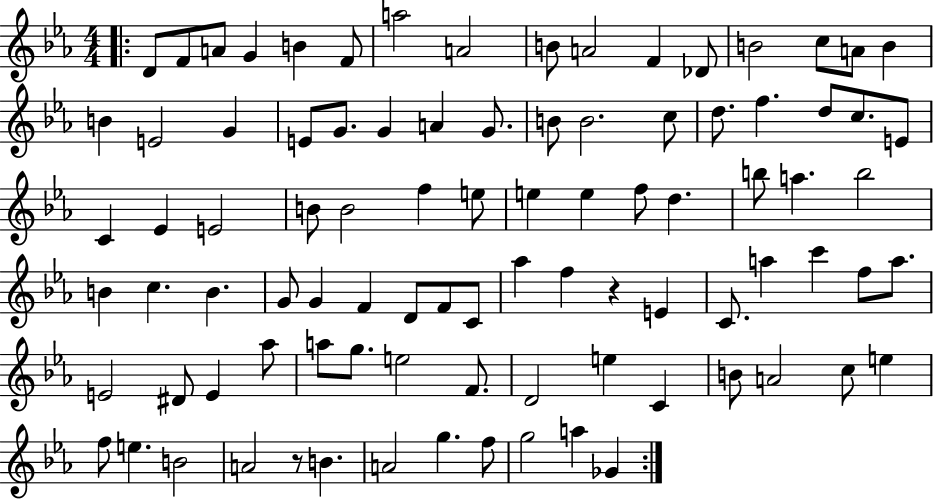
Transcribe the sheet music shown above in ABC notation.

X:1
T:
M:4/4
L:1/8
K:Eb
|: D F =A G2 =B2 F | =a4 =A4 | =B =A4 F2 _D | =B4 c =A =B2 |
=B2 =E4 G2 | =E G3/2 G2 =A2 G3/2 | =B =B6 c | d3/2 f3 d c3/2 =E |
C2 E2 =E4 | =B =B4 f2 =e | =e2 =e2 f d3 | =b =a3 =b4 |
=B2 c3 =B3 | G G2 F2 D F C | a2 f2 z2 =E2 | C3/2 =a2 c'2 f =a3/2 |
=E4 ^D =E2 a | =a g3/2 =e4 F3/2 | D4 =e2 C2 | =B =A4 c =e2 |
f =e3 =B4 | =A4 z =B3 | =A4 g3 f | g4 =a2 _G2 :|